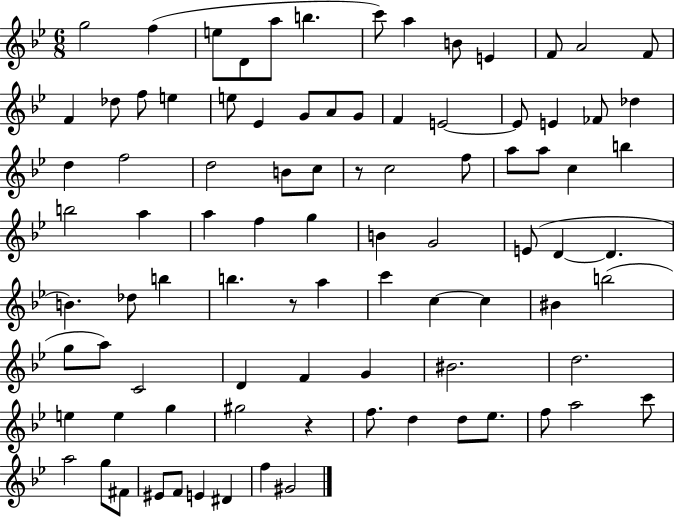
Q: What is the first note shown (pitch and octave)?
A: G5